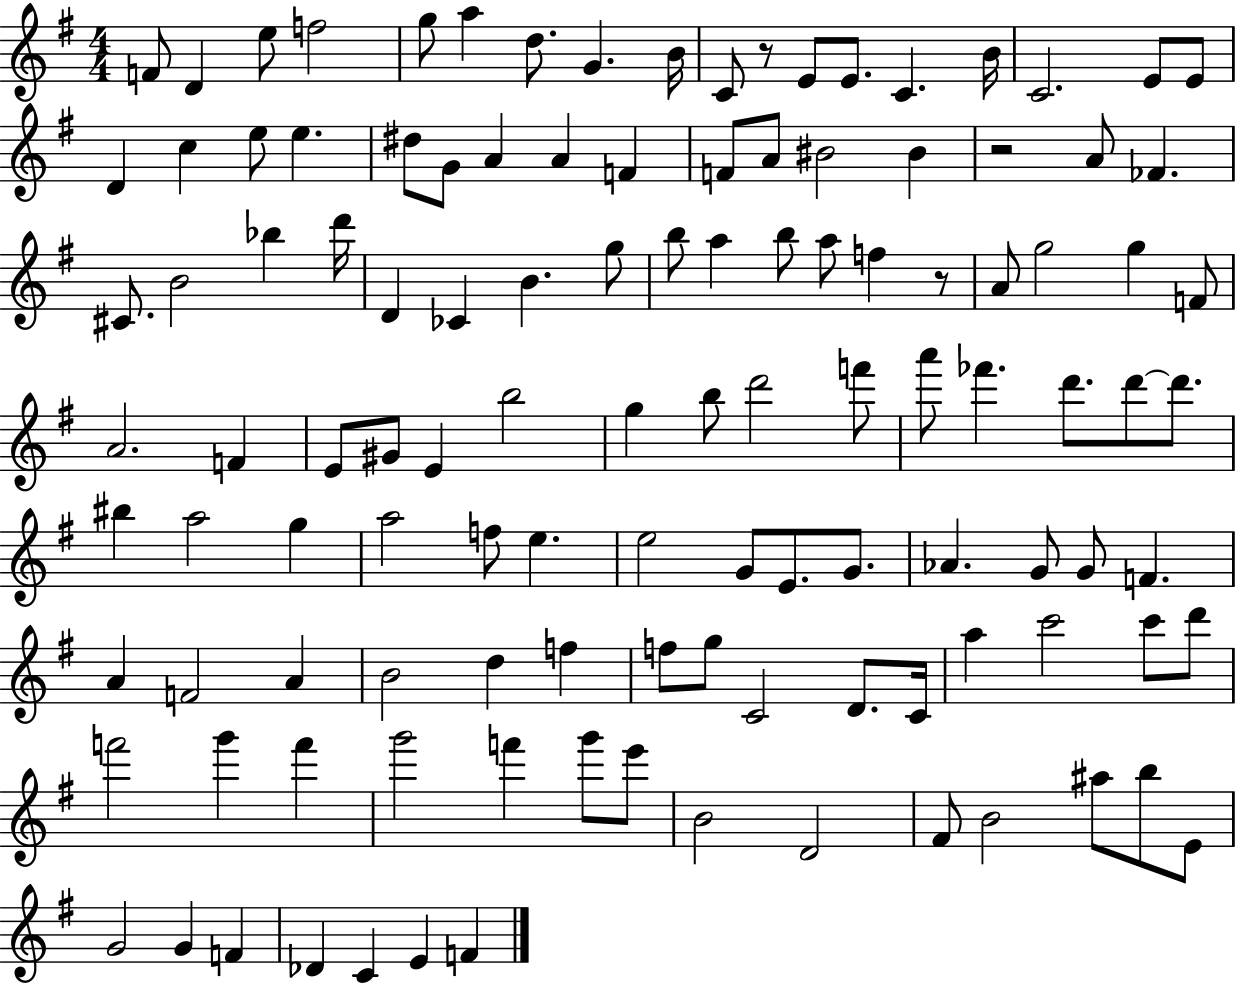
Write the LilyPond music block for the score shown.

{
  \clef treble
  \numericTimeSignature
  \time 4/4
  \key g \major
  f'8 d'4 e''8 f''2 | g''8 a''4 d''8. g'4. b'16 | c'8 r8 e'8 e'8. c'4. b'16 | c'2. e'8 e'8 | \break d'4 c''4 e''8 e''4. | dis''8 g'8 a'4 a'4 f'4 | f'8 a'8 bis'2 bis'4 | r2 a'8 fes'4. | \break cis'8. b'2 bes''4 d'''16 | d'4 ces'4 b'4. g''8 | b''8 a''4 b''8 a''8 f''4 r8 | a'8 g''2 g''4 f'8 | \break a'2. f'4 | e'8 gis'8 e'4 b''2 | g''4 b''8 d'''2 f'''8 | a'''8 fes'''4. d'''8. d'''8~ d'''8. | \break bis''4 a''2 g''4 | a''2 f''8 e''4. | e''2 g'8 e'8. g'8. | aes'4. g'8 g'8 f'4. | \break a'4 f'2 a'4 | b'2 d''4 f''4 | f''8 g''8 c'2 d'8. c'16 | a''4 c'''2 c'''8 d'''8 | \break f'''2 g'''4 f'''4 | g'''2 f'''4 g'''8 e'''8 | b'2 d'2 | fis'8 b'2 ais''8 b''8 e'8 | \break g'2 g'4 f'4 | des'4 c'4 e'4 f'4 | \bar "|."
}